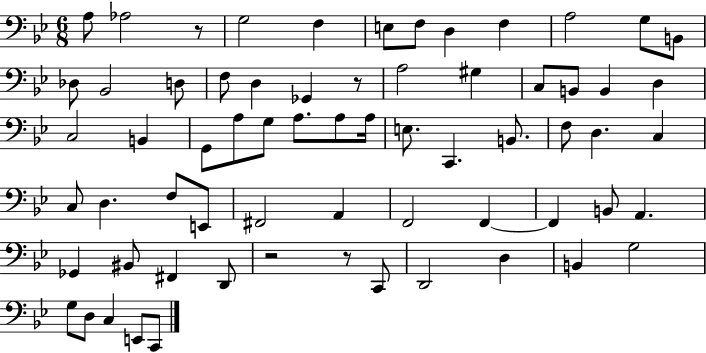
X:1
T:
M:6/8
L:1/8
K:Bb clef=bass
A, _A,4 z | G,4 F,2 | =E, F, D,2 F,2 | A,4 G, =B,, |
_D, B,,4 =D, | F, D,2 _G,,2 z | A,4 ^G,2 | C, =B,, =B,,2 D,2 |
C,4 =B,,2 | G,, A, G, A,3/2 A, A,/2 | =E,3/2 C,,3 =B,,3/2 | F, D,3 C,2 |
C, D,3 F, =E,, | ^F,,4 A,,2 | F,,4 F,,2- | F,,2 =B,, A,,3 |
_G,,2 ^B,, ^F,,2 D,, | z4 z C,, | D,,4 D,2 | =B,,2 G,4 |
G, D, C,2 =E,, C,, |]